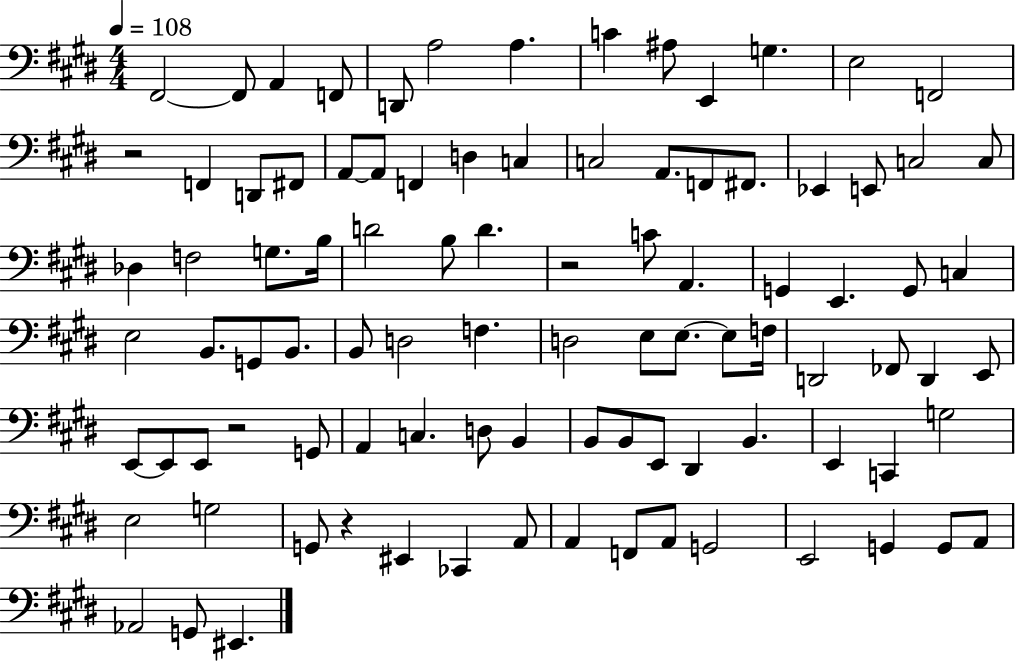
X:1
T:
M:4/4
L:1/8
Q:1/4=108
K:E clef=bass
F,,4- F,, A,,2 =F,, | =D,, A,4 A,3 | =C2 ^A, E,,2 =G,3 | E,4 =F,,4 |
z4 =F,,2 =D,, ^F,, | A,,- A,, =F,,2 =D,2 =C,2 | =C,4 A,,3/2 =F,, ^F,,3/2 | _E,,2 =E,, =C,4 =C, |
_D,2 =F,4 =G,3/2 B,/2 | =D4 B, =D3 | z4 =C A,,3 | =G,,2 E,,3 =G,, =C,2 |
E,4 B,,3/2 =G,, B,,3/2 | B,, =D,4 =F,3 | =D,4 E, E,3/2- E, =F,/2 | =D,,4 _F,, =D,,2 E,, |
E,,- E,, E,, z4 =G,, | A,,2 =C,3 =D, B,,2 | B,, B,, E,, D,,2 B,,3 | E,,2 =C,,2 =G,4 |
E,4 =G,4 | =G,, z2 ^E,,2 _C,,2 A,, | A,,2 =F,, A,, =G,,4 | E,,4 =G,,2 =G,, A,, |
_A,,4 =G,, ^E,,3 |]